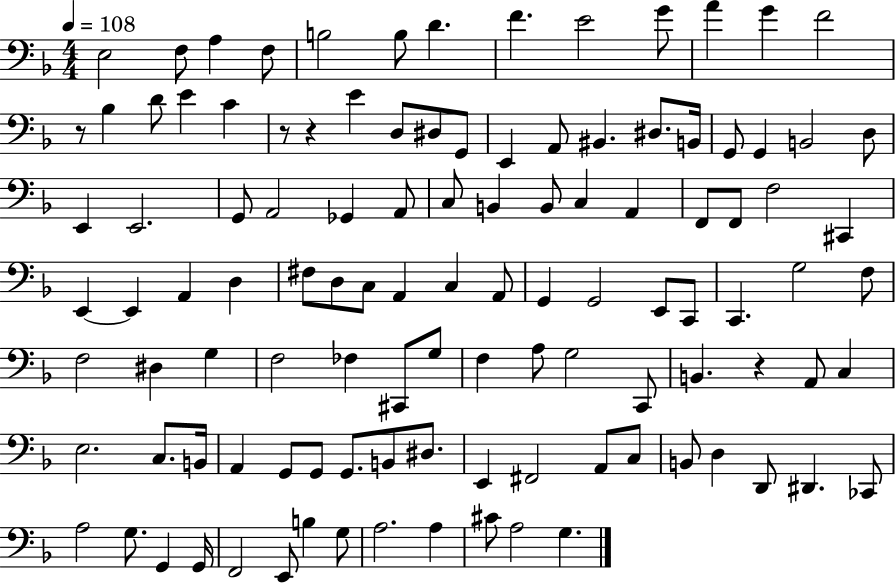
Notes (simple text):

E3/h F3/e A3/q F3/e B3/h B3/e D4/q. F4/q. E4/h G4/e A4/q G4/q F4/h R/e Bb3/q D4/e E4/q C4/q R/e R/q E4/q D3/e D#3/e G2/e E2/q A2/e B#2/q. D#3/e. B2/s G2/e G2/q B2/h D3/e E2/q E2/h. G2/e A2/h Gb2/q A2/e C3/e B2/q B2/e C3/q A2/q F2/e F2/e F3/h C#2/q E2/q E2/q A2/q D3/q F#3/e D3/e C3/e A2/q C3/q A2/e G2/q G2/h E2/e C2/e C2/q. G3/h F3/e F3/h D#3/q G3/q F3/h Fb3/q C#2/e G3/e F3/q A3/e G3/h C2/e B2/q. R/q A2/e C3/q E3/h. C3/e. B2/s A2/q G2/e G2/e G2/e. B2/e D#3/e. E2/q F#2/h A2/e C3/e B2/e D3/q D2/e D#2/q. Cb2/e A3/h G3/e. G2/q G2/s F2/h E2/e B3/q G3/e A3/h. A3/q C#4/e A3/h G3/q.